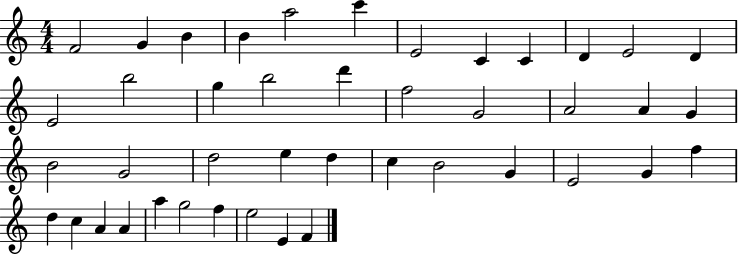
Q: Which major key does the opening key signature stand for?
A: C major